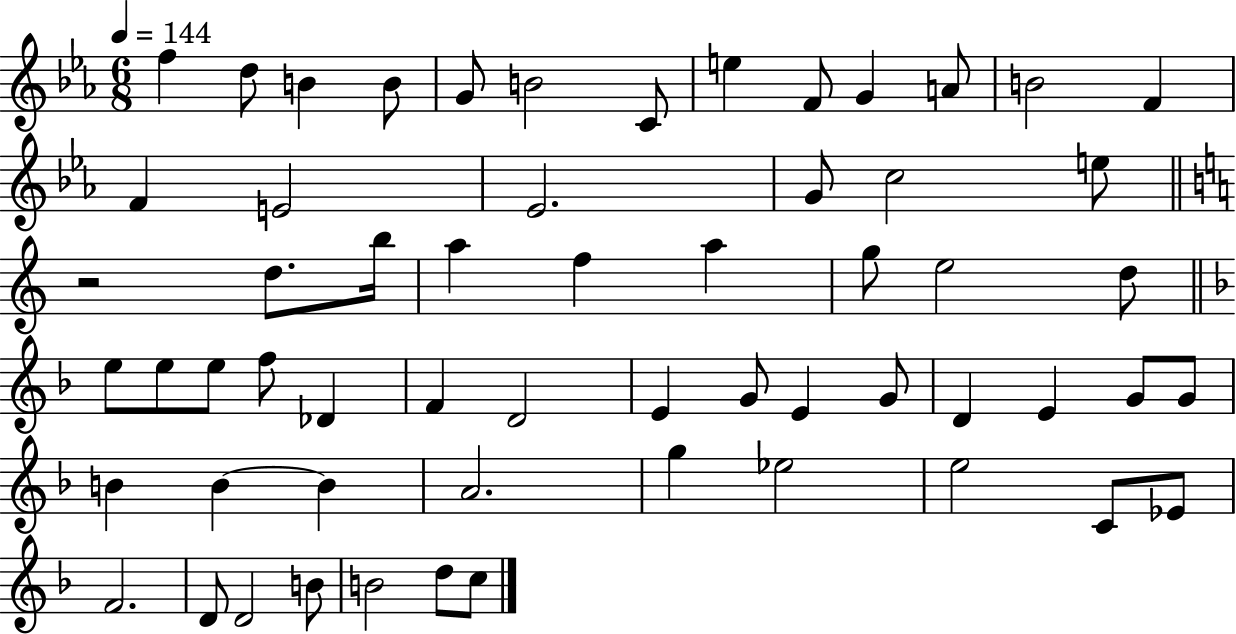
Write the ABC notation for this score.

X:1
T:
M:6/8
L:1/8
Q:1/4=144
K:Eb
f2 d =B2 =B | G =B4 C | =e2 F G2 =A | =B4 F2 |
F2 =E4 | E6 | G c4 =e ||
K:Am
z4 d3/2 b/2 | a2 f2 a2 | g e4 d ||
K:F
e e e f _D2 | F2 D4 | E2 G E2 G | D2 E2 G G |
=B2 =B2- =B2 | A6 | g2 _e4 | e4 C _E |
F6 | D D4 =B | =B4 d c |]